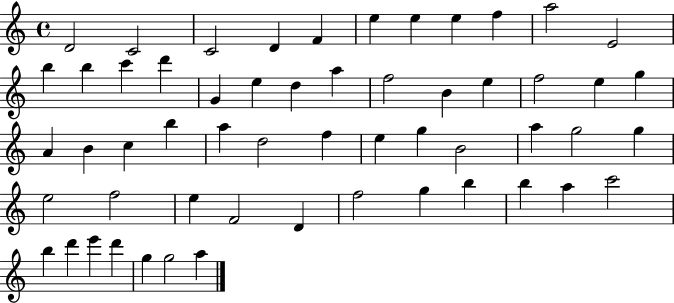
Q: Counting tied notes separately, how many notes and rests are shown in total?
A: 56